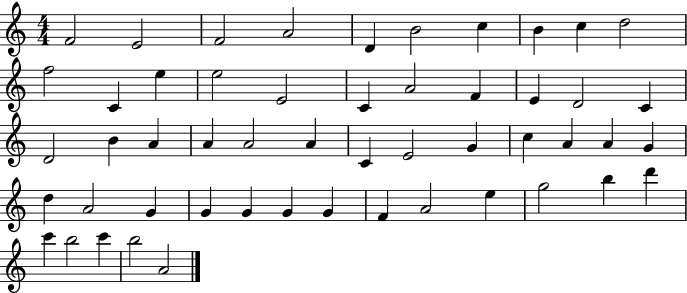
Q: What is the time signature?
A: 4/4